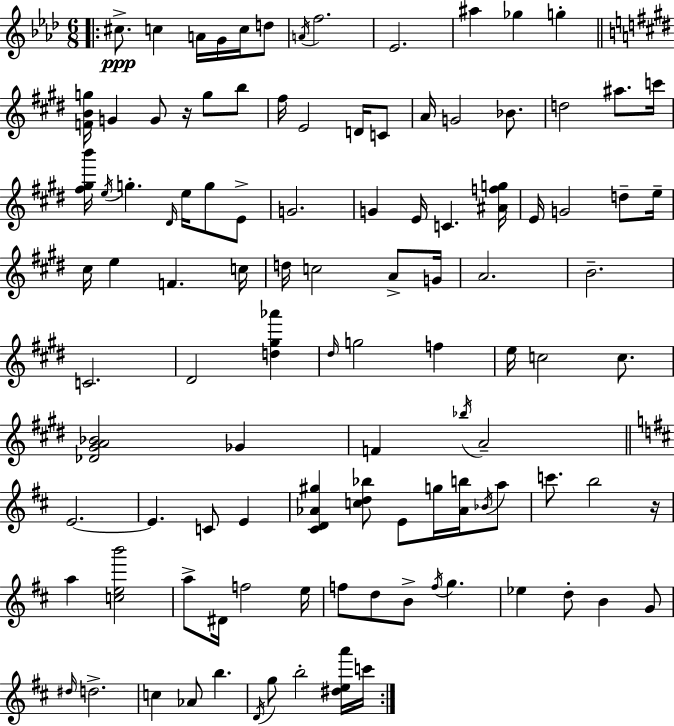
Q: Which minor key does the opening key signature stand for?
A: F minor